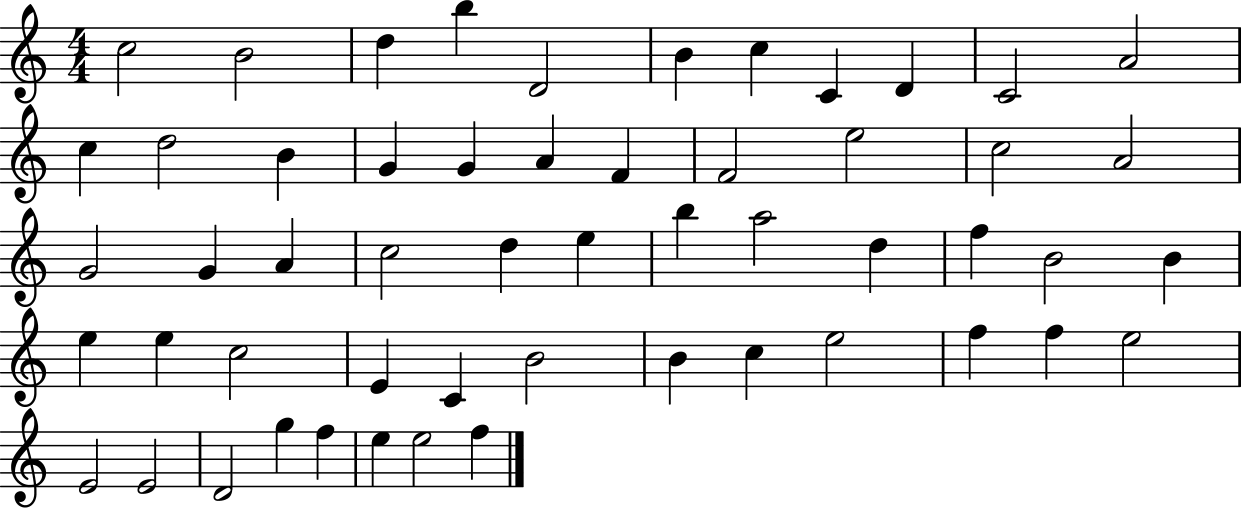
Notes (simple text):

C5/h B4/h D5/q B5/q D4/h B4/q C5/q C4/q D4/q C4/h A4/h C5/q D5/h B4/q G4/q G4/q A4/q F4/q F4/h E5/h C5/h A4/h G4/h G4/q A4/q C5/h D5/q E5/q B5/q A5/h D5/q F5/q B4/h B4/q E5/q E5/q C5/h E4/q C4/q B4/h B4/q C5/q E5/h F5/q F5/q E5/h E4/h E4/h D4/h G5/q F5/q E5/q E5/h F5/q